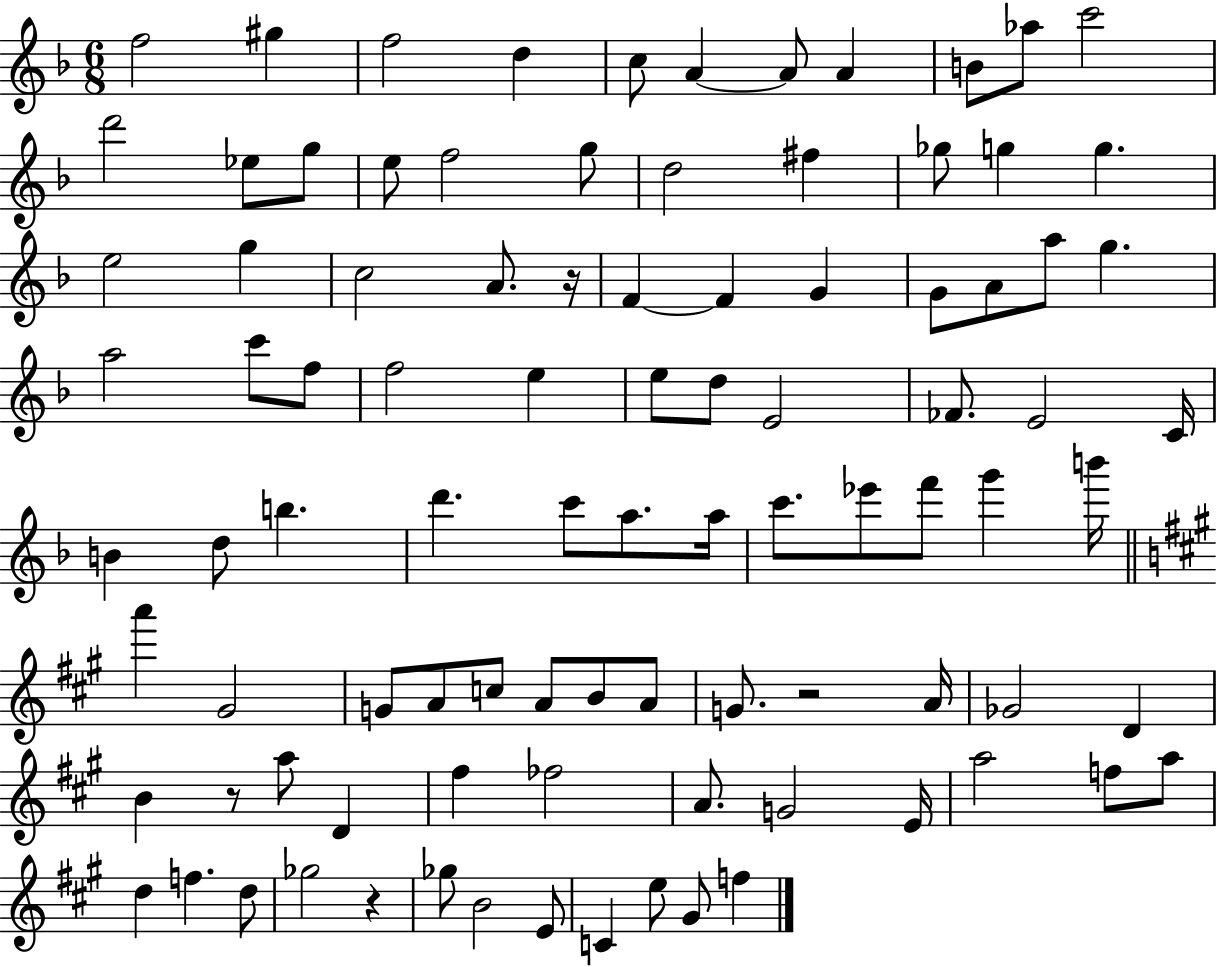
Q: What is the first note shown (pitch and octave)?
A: F5